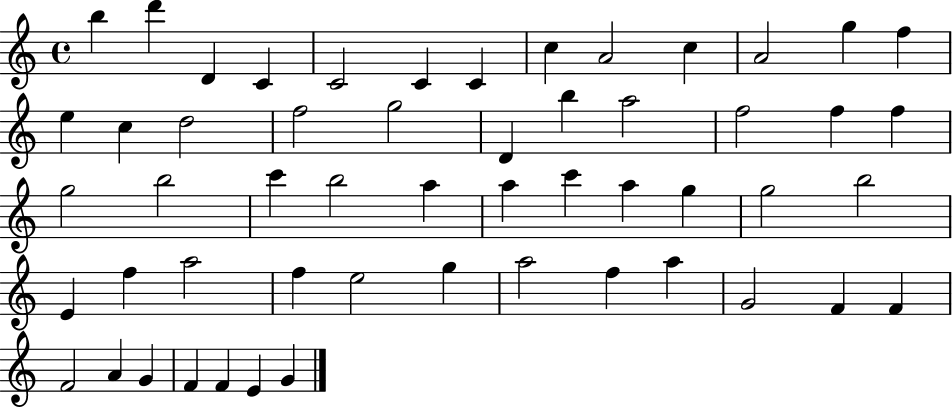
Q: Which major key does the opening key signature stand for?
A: C major